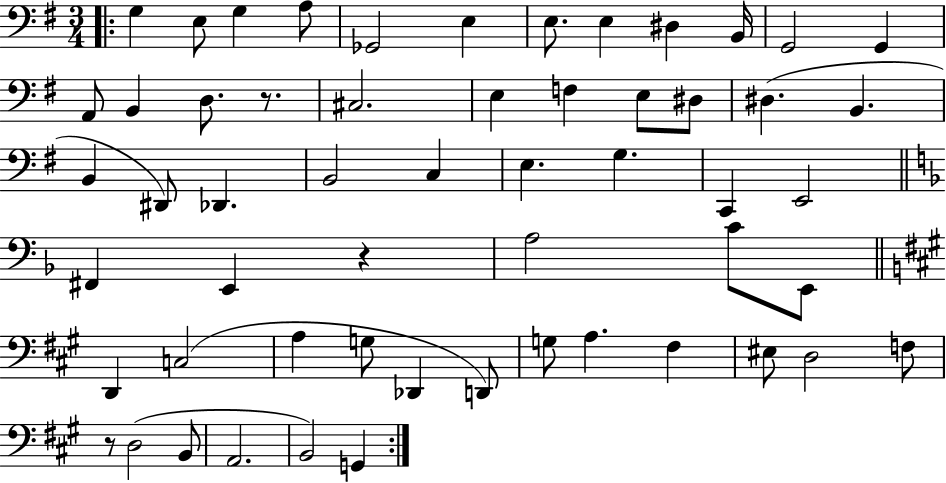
G3/q E3/e G3/q A3/e Gb2/h E3/q E3/e. E3/q D#3/q B2/s G2/h G2/q A2/e B2/q D3/e. R/e. C#3/h. E3/q F3/q E3/e D#3/e D#3/q. B2/q. B2/q D#2/e Db2/q. B2/h C3/q E3/q. G3/q. C2/q E2/h F#2/q E2/q R/q A3/h C4/e E2/e D2/q C3/h A3/q G3/e Db2/q D2/e G3/e A3/q. F#3/q E#3/e D3/h F3/e R/e D3/h B2/e A2/h. B2/h G2/q